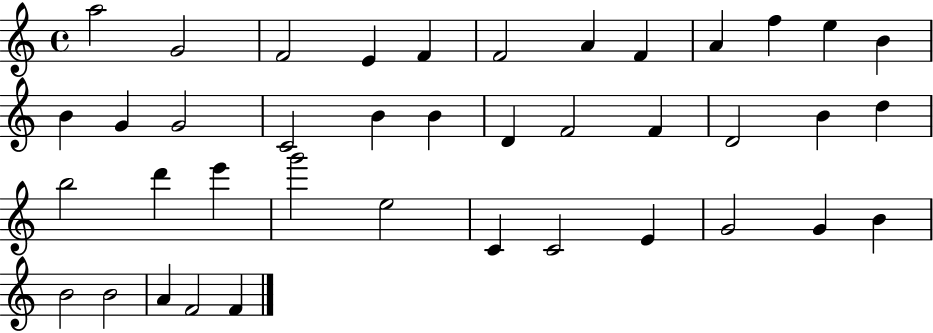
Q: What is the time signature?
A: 4/4